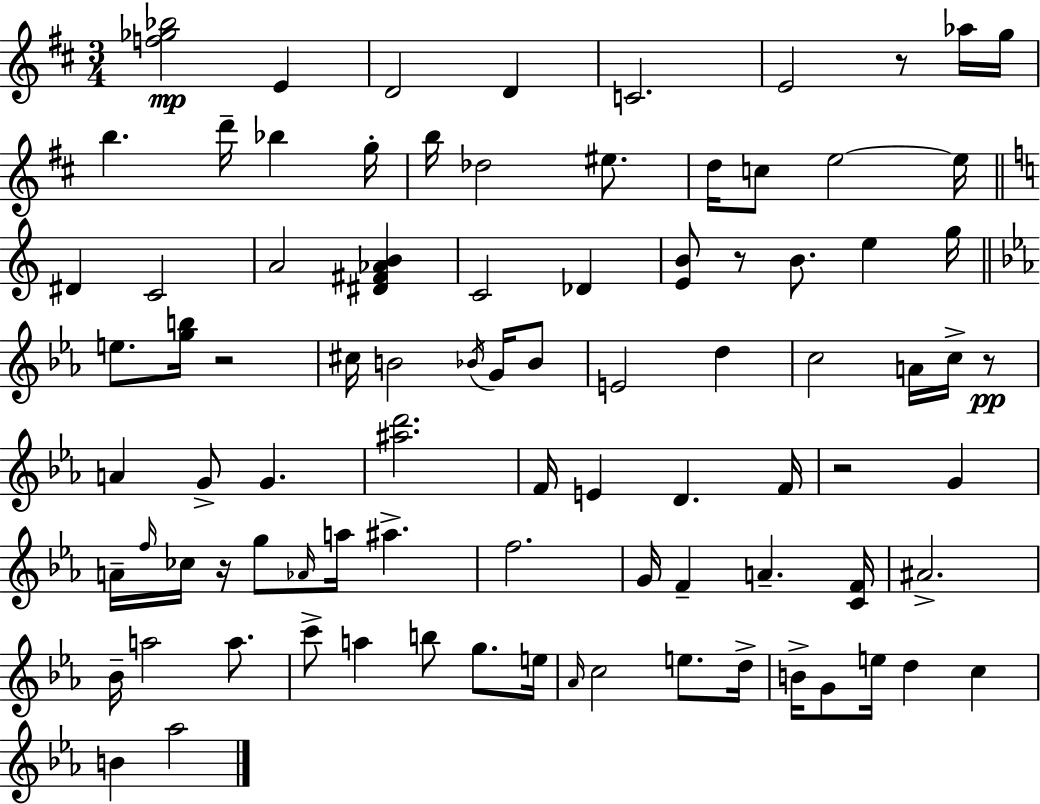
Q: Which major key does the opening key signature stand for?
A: D major